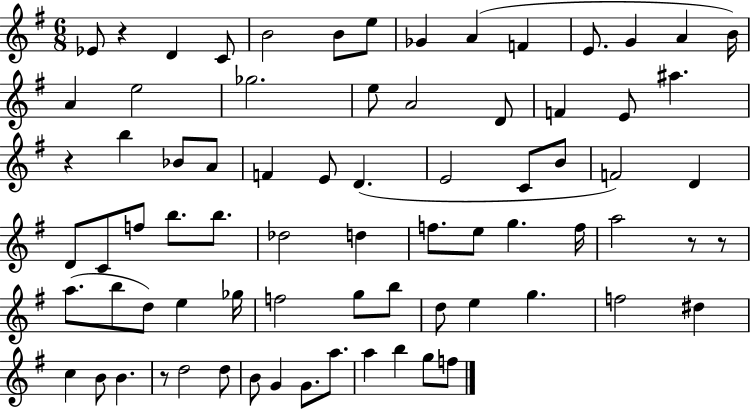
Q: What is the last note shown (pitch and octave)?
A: F5